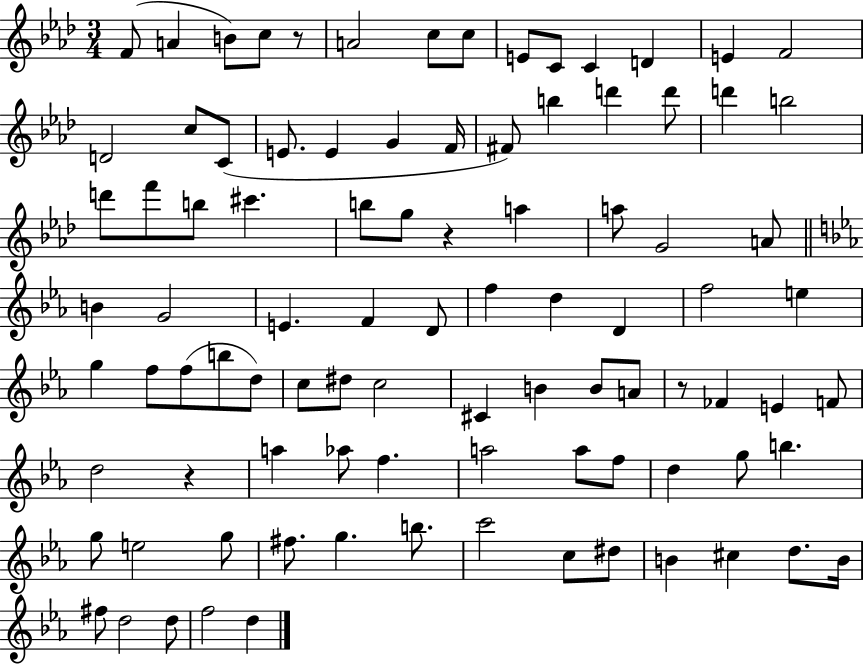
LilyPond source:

{
  \clef treble
  \numericTimeSignature
  \time 3/4
  \key aes \major
  f'8( a'4 b'8) c''8 r8 | a'2 c''8 c''8 | e'8 c'8 c'4 d'4 | e'4 f'2 | \break d'2 c''8 c'8( | e'8. e'4 g'4 f'16 | fis'8) b''4 d'''4 d'''8 | d'''4 b''2 | \break d'''8 f'''8 b''8 cis'''4. | b''8 g''8 r4 a''4 | a''8 g'2 a'8 | \bar "||" \break \key c \minor b'4 g'2 | e'4. f'4 d'8 | f''4 d''4 d'4 | f''2 e''4 | \break g''4 f''8 f''8( b''8 d''8) | c''8 dis''8 c''2 | cis'4 b'4 b'8 a'8 | r8 fes'4 e'4 f'8 | \break d''2 r4 | a''4 aes''8 f''4. | a''2 a''8 f''8 | d''4 g''8 b''4. | \break g''8 e''2 g''8 | fis''8. g''4. b''8. | c'''2 c''8 dis''8 | b'4 cis''4 d''8. b'16 | \break fis''8 d''2 d''8 | f''2 d''4 | \bar "|."
}